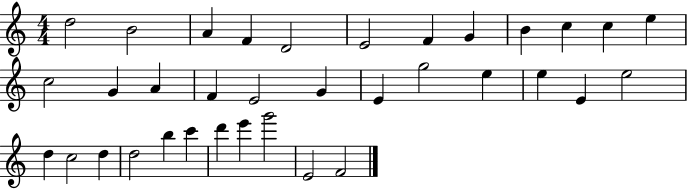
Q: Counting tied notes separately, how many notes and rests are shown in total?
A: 35